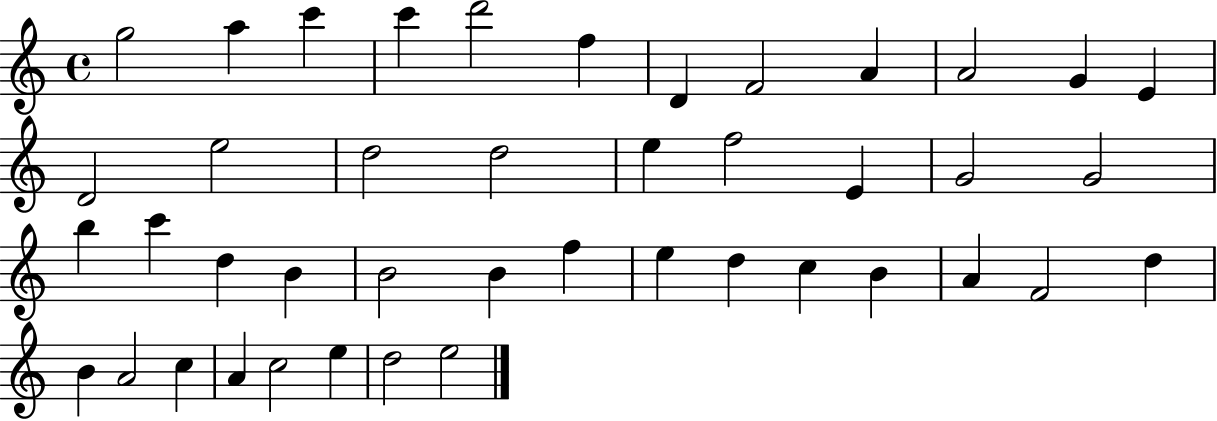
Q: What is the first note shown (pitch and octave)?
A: G5